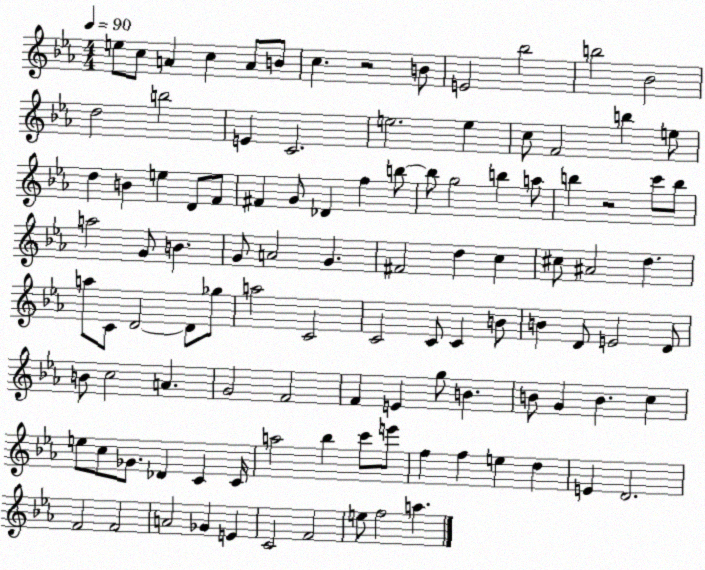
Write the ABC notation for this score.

X:1
T:
M:4/4
L:1/8
Q:1/4=90
K:Eb
=e c =A2 c2 =A =B | c3 z4 =B | =E4 b4 | =b4 _B4 |
d4 =b4 | =E2 C6 | =e6 =e2 | c F4 =b2 =e |
d2 =B2 =e2 D F | ^F2 G _D2 =f2 =b- | =b g4 =b2 =a | =b2 z4 c' =b |
=a4 G =B3 | G =A4 G3 | ^F4 d2 c2 | ^c ^A4 d3 |
=a C D4- D _g | =a4 C4 | C4 C C2 =B | =B2 D =E4 D |
=B c4 =A3 | G4 F4 | F2 =E2 g =B3 | =B G2 =B3 c2 |
=e c _G3/2 _D2 C2 C/2 | =a4 b2 c' =e' | f2 f2 =e2 d2 | =E2 D6 |
F4 F4 | =A4 _G2 =E2 | C4 F4 | =e f4 =a3 |]